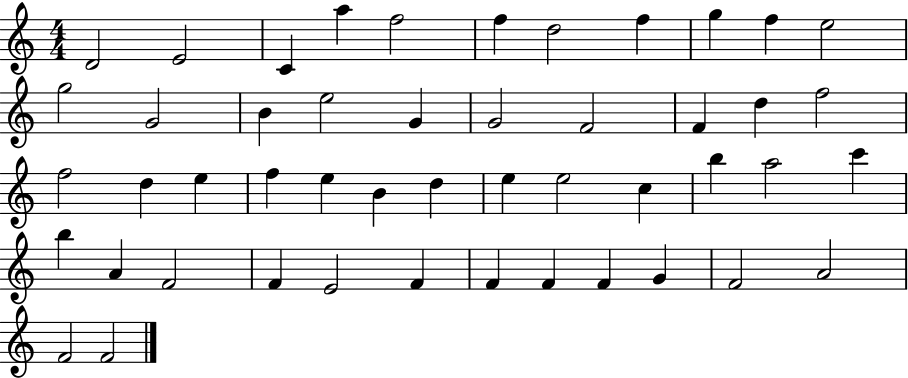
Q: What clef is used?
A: treble